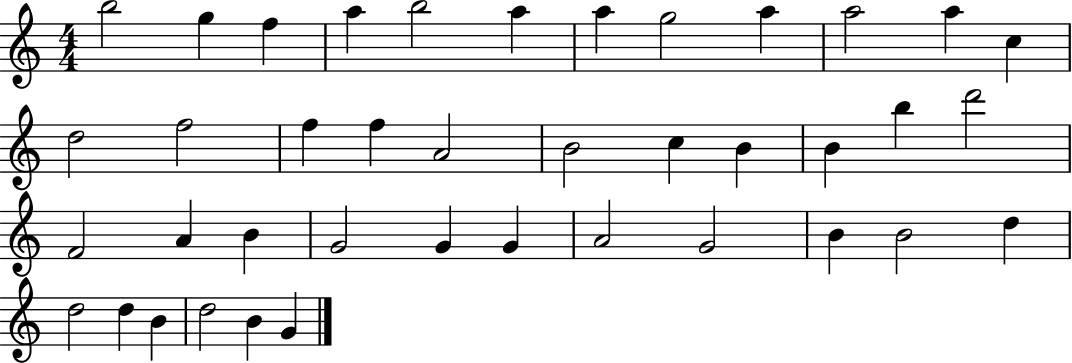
{
  \clef treble
  \numericTimeSignature
  \time 4/4
  \key c \major
  b''2 g''4 f''4 | a''4 b''2 a''4 | a''4 g''2 a''4 | a''2 a''4 c''4 | \break d''2 f''2 | f''4 f''4 a'2 | b'2 c''4 b'4 | b'4 b''4 d'''2 | \break f'2 a'4 b'4 | g'2 g'4 g'4 | a'2 g'2 | b'4 b'2 d''4 | \break d''2 d''4 b'4 | d''2 b'4 g'4 | \bar "|."
}